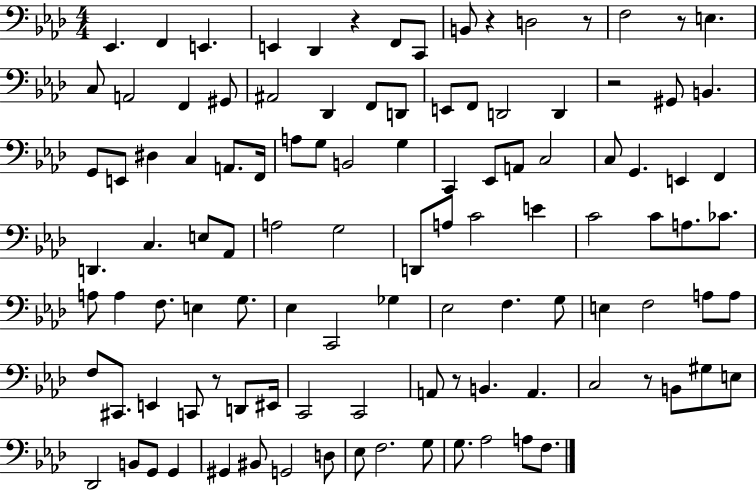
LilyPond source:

{
  \clef bass
  \numericTimeSignature
  \time 4/4
  \key aes \major
  ees,4. f,4 e,4. | e,4 des,4 r4 f,8 c,8 | b,8 r4 d2 r8 | f2 r8 e4. | \break c8 a,2 f,4 gis,8 | ais,2 des,4 f,8 d,8 | e,8 f,8 d,2 d,4 | r2 gis,8 b,4. | \break g,8 e,8 dis4 c4 a,8. f,16 | a8 g8 b,2 g4 | c,4 ees,8 a,8 c2 | c8 g,4. e,4 f,4 | \break d,4. c4. e8 aes,8 | a2 g2 | d,8 a8 c'2 e'4 | c'2 c'8 a8. ces'8. | \break a8 a4 f8. e4 g8. | ees4 c,2 ges4 | ees2 f4. g8 | e4 f2 a8 a8 | \break f8 cis,8. e,4 c,8 r8 d,8 eis,16 | c,2 c,2 | a,8 r8 b,4. a,4. | c2 r8 b,8 gis8 e8 | \break des,2 b,8 g,8 g,4 | gis,4 bis,8 g,2 d8 | ees8 f2. g8 | g8. aes2 a8 f8. | \break \bar "|."
}